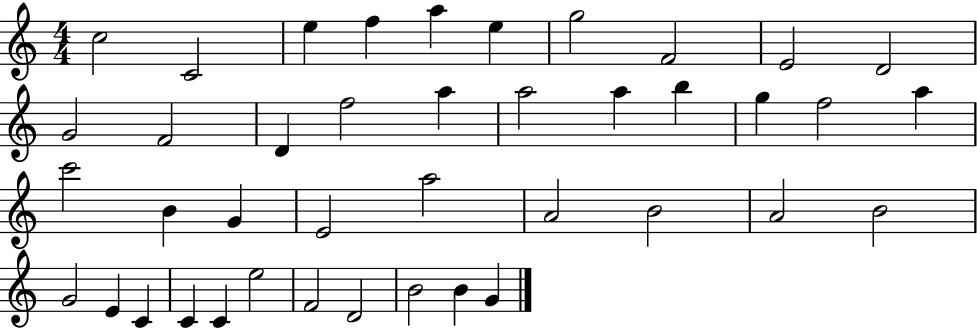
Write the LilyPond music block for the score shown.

{
  \clef treble
  \numericTimeSignature
  \time 4/4
  \key c \major
  c''2 c'2 | e''4 f''4 a''4 e''4 | g''2 f'2 | e'2 d'2 | \break g'2 f'2 | d'4 f''2 a''4 | a''2 a''4 b''4 | g''4 f''2 a''4 | \break c'''2 b'4 g'4 | e'2 a''2 | a'2 b'2 | a'2 b'2 | \break g'2 e'4 c'4 | c'4 c'4 e''2 | f'2 d'2 | b'2 b'4 g'4 | \break \bar "|."
}